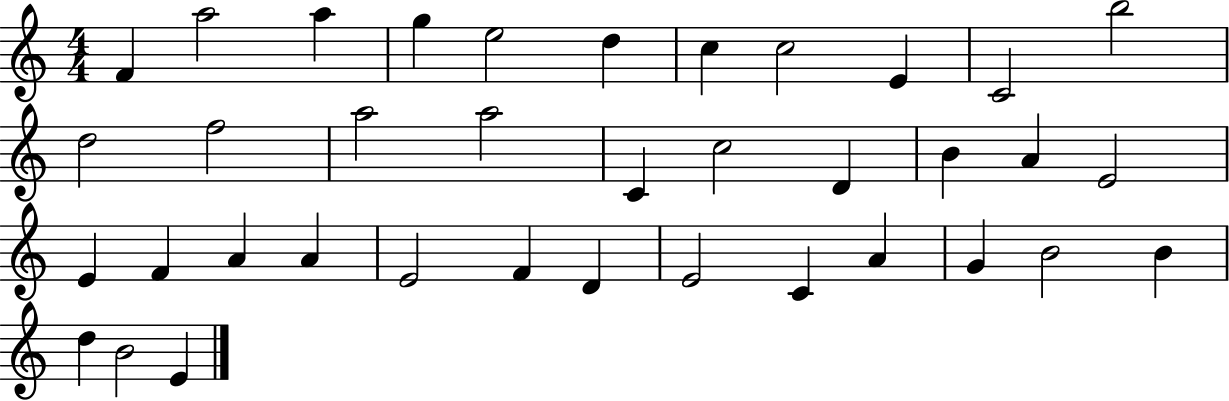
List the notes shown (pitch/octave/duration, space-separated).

F4/q A5/h A5/q G5/q E5/h D5/q C5/q C5/h E4/q C4/h B5/h D5/h F5/h A5/h A5/h C4/q C5/h D4/q B4/q A4/q E4/h E4/q F4/q A4/q A4/q E4/h F4/q D4/q E4/h C4/q A4/q G4/q B4/h B4/q D5/q B4/h E4/q